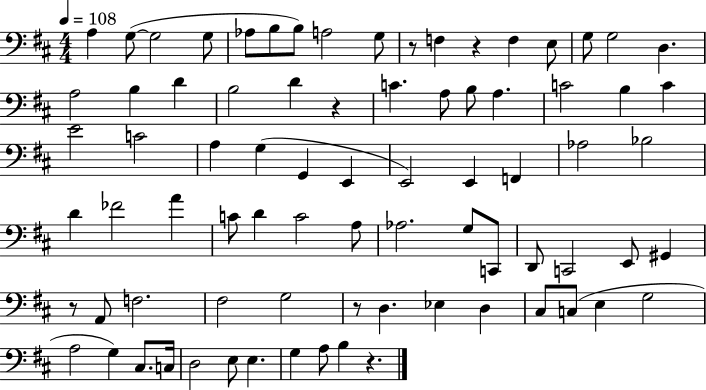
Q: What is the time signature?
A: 4/4